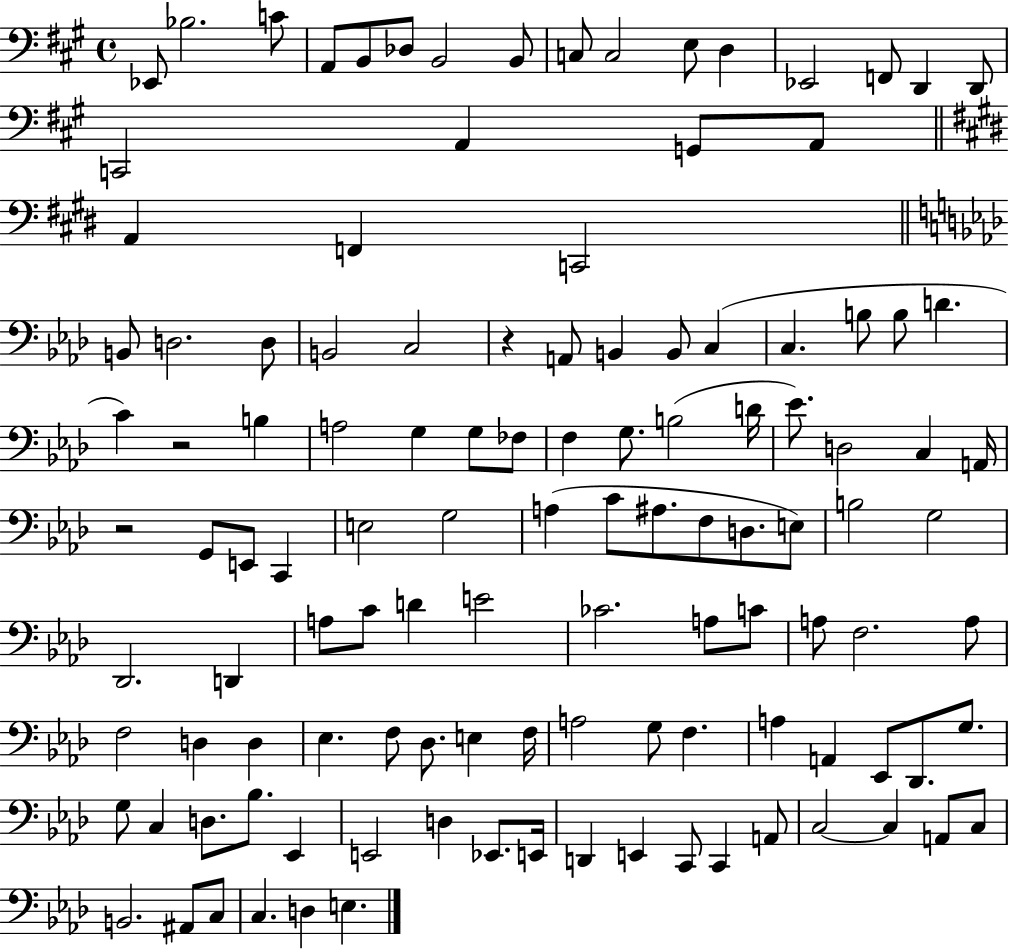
{
  \clef bass
  \time 4/4
  \defaultTimeSignature
  \key a \major
  ees,8 bes2. c'8 | a,8 b,8 des8 b,2 b,8 | c8 c2 e8 d4 | ees,2 f,8 d,4 d,8 | \break c,2 a,4 g,8 a,8 | \bar "||" \break \key e \major a,4 f,4 c,2 | \bar "||" \break \key aes \major b,8 d2. d8 | b,2 c2 | r4 a,8 b,4 b,8 c4( | c4. b8 b8 d'4. | \break c'4) r2 b4 | a2 g4 g8 fes8 | f4 g8. b2( d'16 | ees'8.) d2 c4 a,16 | \break r2 g,8 e,8 c,4 | e2 g2 | a4( c'8 ais8. f8 d8. e8) | b2 g2 | \break des,2. d,4 | a8 c'8 d'4 e'2 | ces'2. a8 c'8 | a8 f2. a8 | \break f2 d4 d4 | ees4. f8 des8. e4 f16 | a2 g8 f4. | a4 a,4 ees,8 des,8. g8. | \break g8 c4 d8. bes8. ees,4 | e,2 d4 ees,8. e,16 | d,4 e,4 c,8 c,4 a,8 | c2~ c4 a,8 c8 | \break b,2. ais,8 c8 | c4. d4 e4. | \bar "|."
}